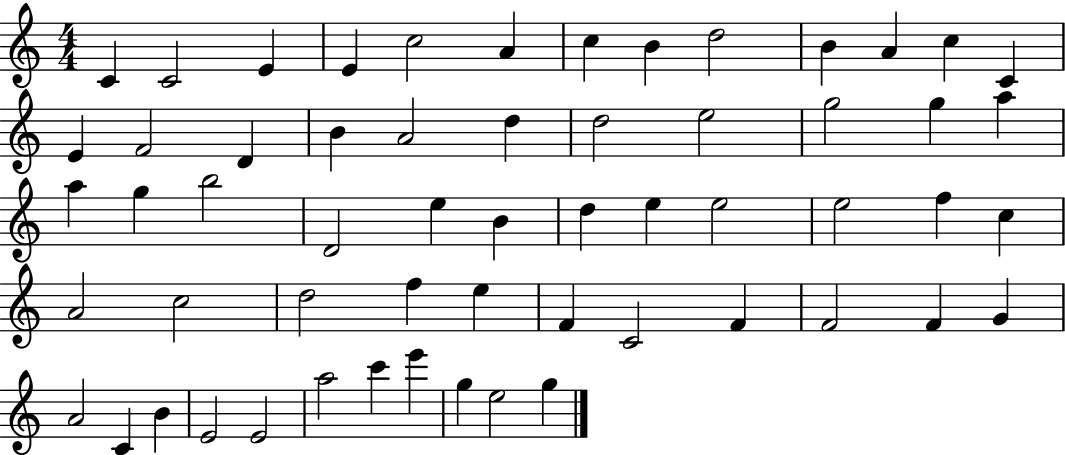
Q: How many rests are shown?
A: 0